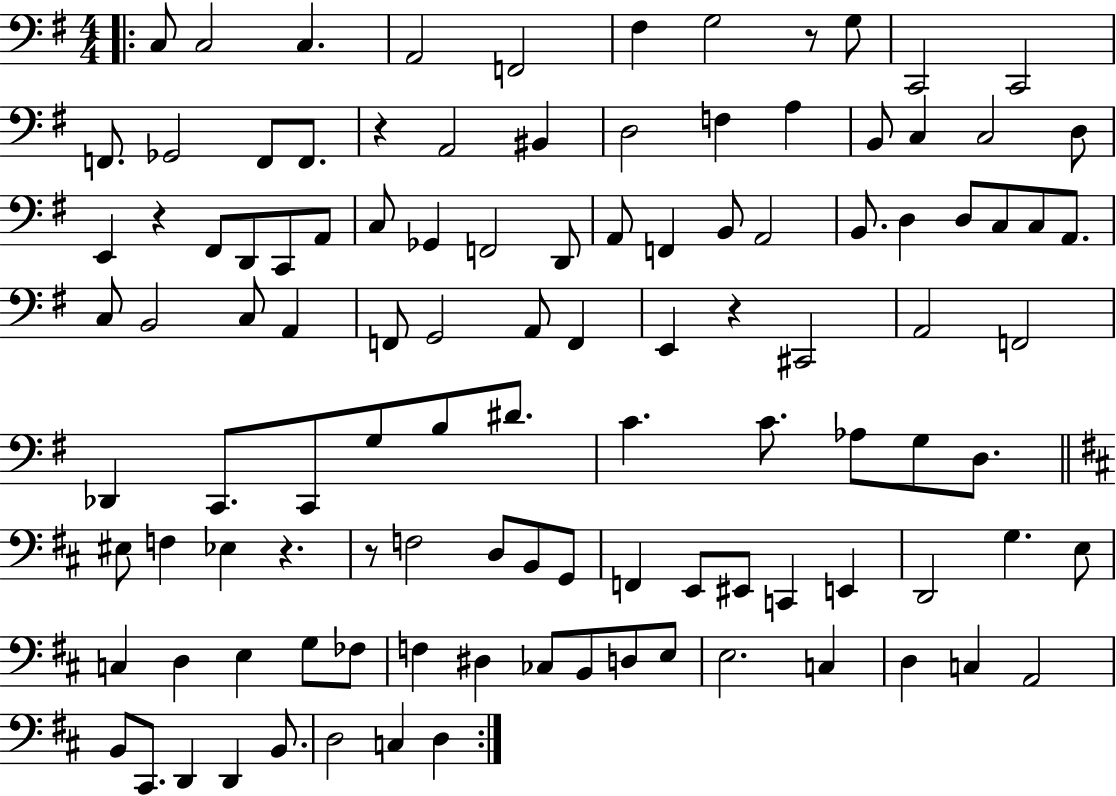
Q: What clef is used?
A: bass